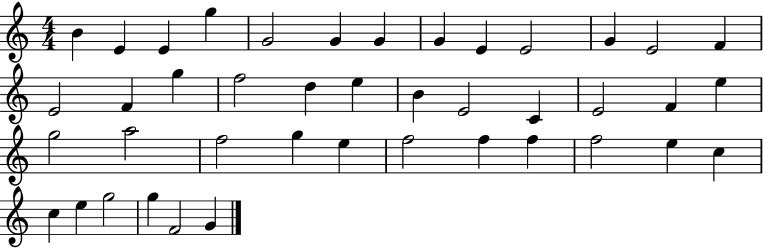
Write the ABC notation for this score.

X:1
T:
M:4/4
L:1/8
K:C
B2 E2 E2 g2 | G4 G2 G2 | G2 E2 E4 | G2 E4 F2 |
E4 F2 g2 | f4 d2 e2 | B2 E4 C2 | E4 F2 e2 |
g4 a4 | f4 g2 e2 | f4 f2 f2 | f4 e2 c2 |
c2 e2 g4 | g2 F4 G2 |]